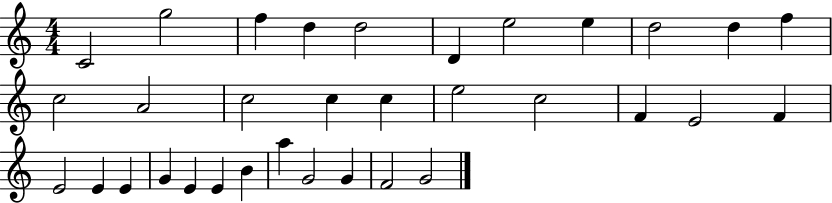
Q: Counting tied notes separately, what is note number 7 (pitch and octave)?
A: E5